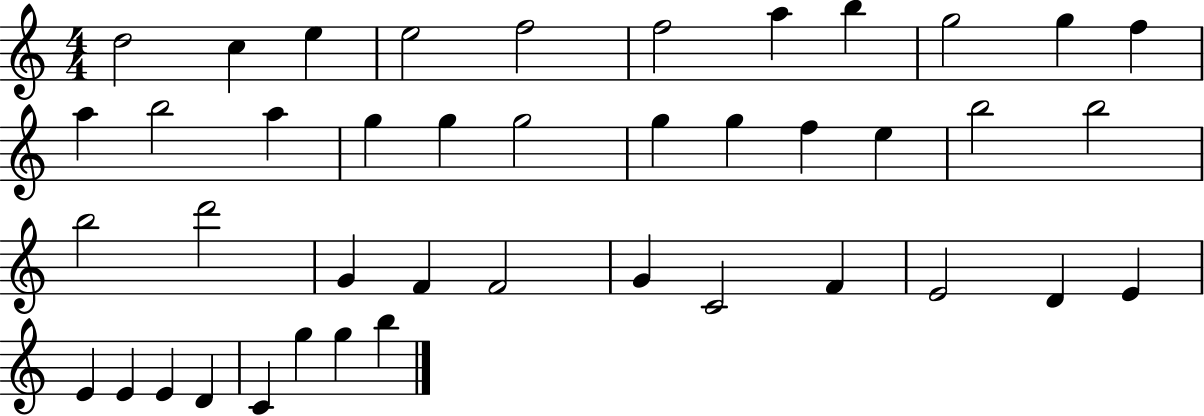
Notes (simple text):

D5/h C5/q E5/q E5/h F5/h F5/h A5/q B5/q G5/h G5/q F5/q A5/q B5/h A5/q G5/q G5/q G5/h G5/q G5/q F5/q E5/q B5/h B5/h B5/h D6/h G4/q F4/q F4/h G4/q C4/h F4/q E4/h D4/q E4/q E4/q E4/q E4/q D4/q C4/q G5/q G5/q B5/q